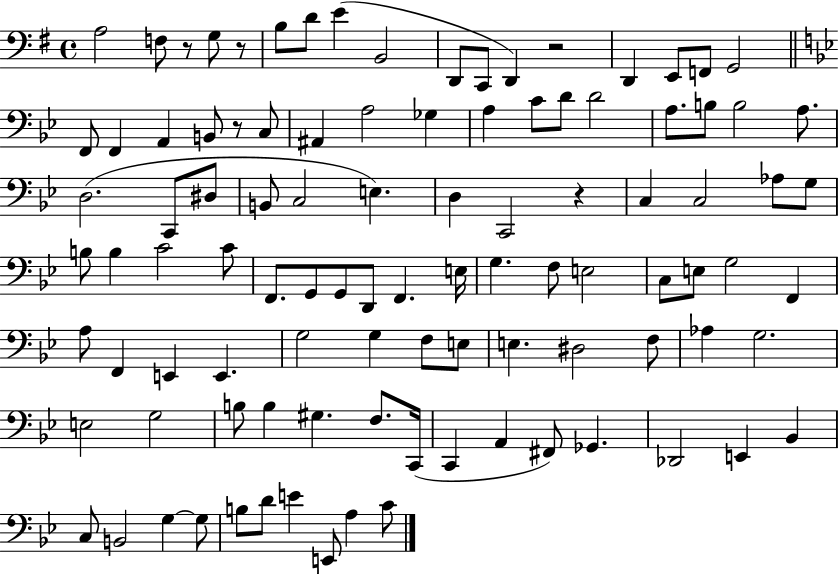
A3/h F3/e R/e G3/e R/e B3/e D4/e E4/q B2/h D2/e C2/e D2/q R/h D2/q E2/e F2/e G2/h F2/e F2/q A2/q B2/e R/e C3/e A#2/q A3/h Gb3/q A3/q C4/e D4/e D4/h A3/e. B3/e B3/h A3/e. D3/h. C2/e D#3/e B2/e C3/h E3/q. D3/q C2/h R/q C3/q C3/h Ab3/e G3/e B3/e B3/q C4/h C4/e F2/e. G2/e G2/e D2/e F2/q. E3/s G3/q. F3/e E3/h C3/e E3/e G3/h F2/q A3/e F2/q E2/q E2/q. G3/h G3/q F3/e E3/e E3/q. D#3/h F3/e Ab3/q G3/h. E3/h G3/h B3/e B3/q G#3/q. F3/e. C2/s C2/q A2/q F#2/e Gb2/q. Db2/h E2/q Bb2/q C3/e B2/h G3/q G3/e B3/e D4/e E4/q E2/e A3/q C4/e